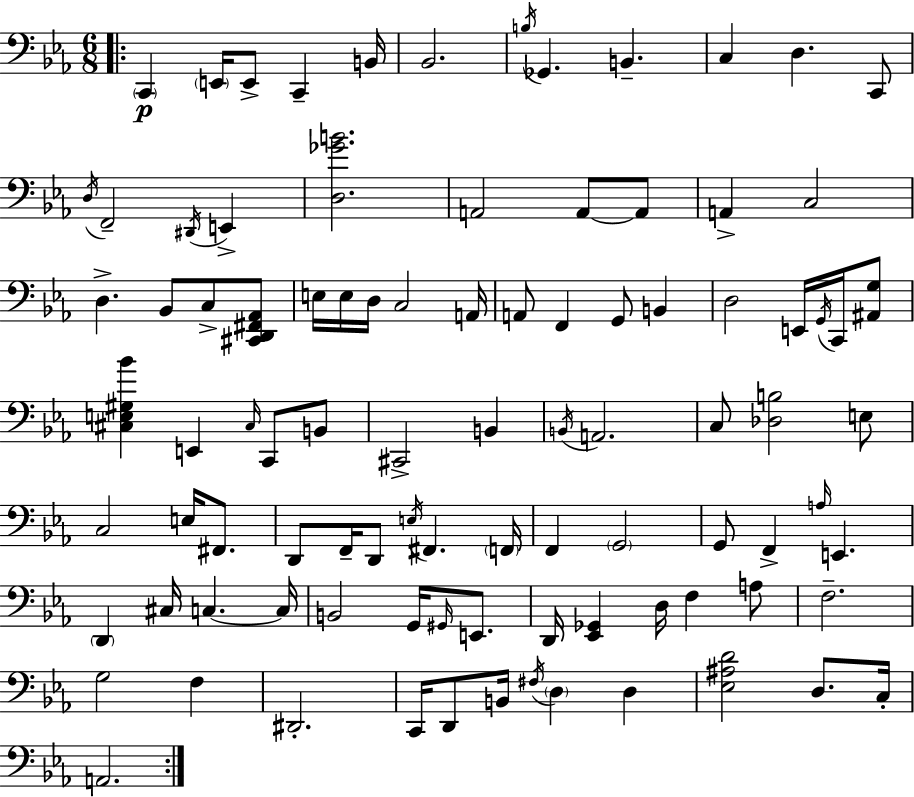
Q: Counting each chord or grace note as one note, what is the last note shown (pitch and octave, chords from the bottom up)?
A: A2